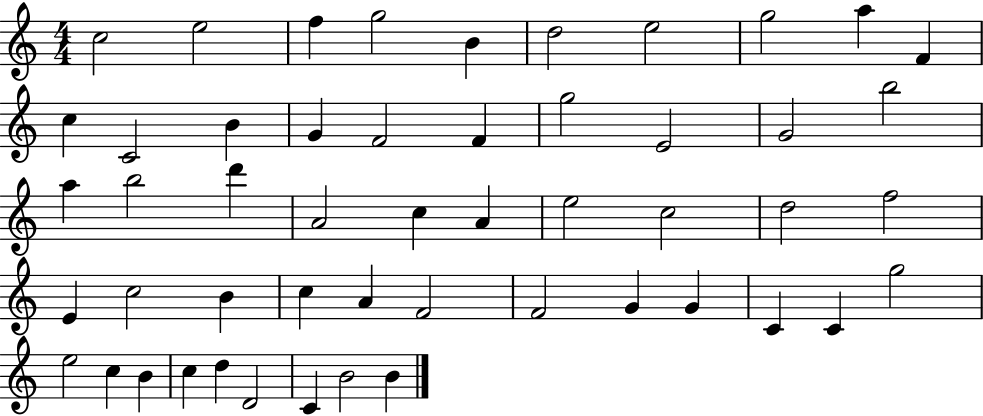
{
  \clef treble
  \numericTimeSignature
  \time 4/4
  \key c \major
  c''2 e''2 | f''4 g''2 b'4 | d''2 e''2 | g''2 a''4 f'4 | \break c''4 c'2 b'4 | g'4 f'2 f'4 | g''2 e'2 | g'2 b''2 | \break a''4 b''2 d'''4 | a'2 c''4 a'4 | e''2 c''2 | d''2 f''2 | \break e'4 c''2 b'4 | c''4 a'4 f'2 | f'2 g'4 g'4 | c'4 c'4 g''2 | \break e''2 c''4 b'4 | c''4 d''4 d'2 | c'4 b'2 b'4 | \bar "|."
}